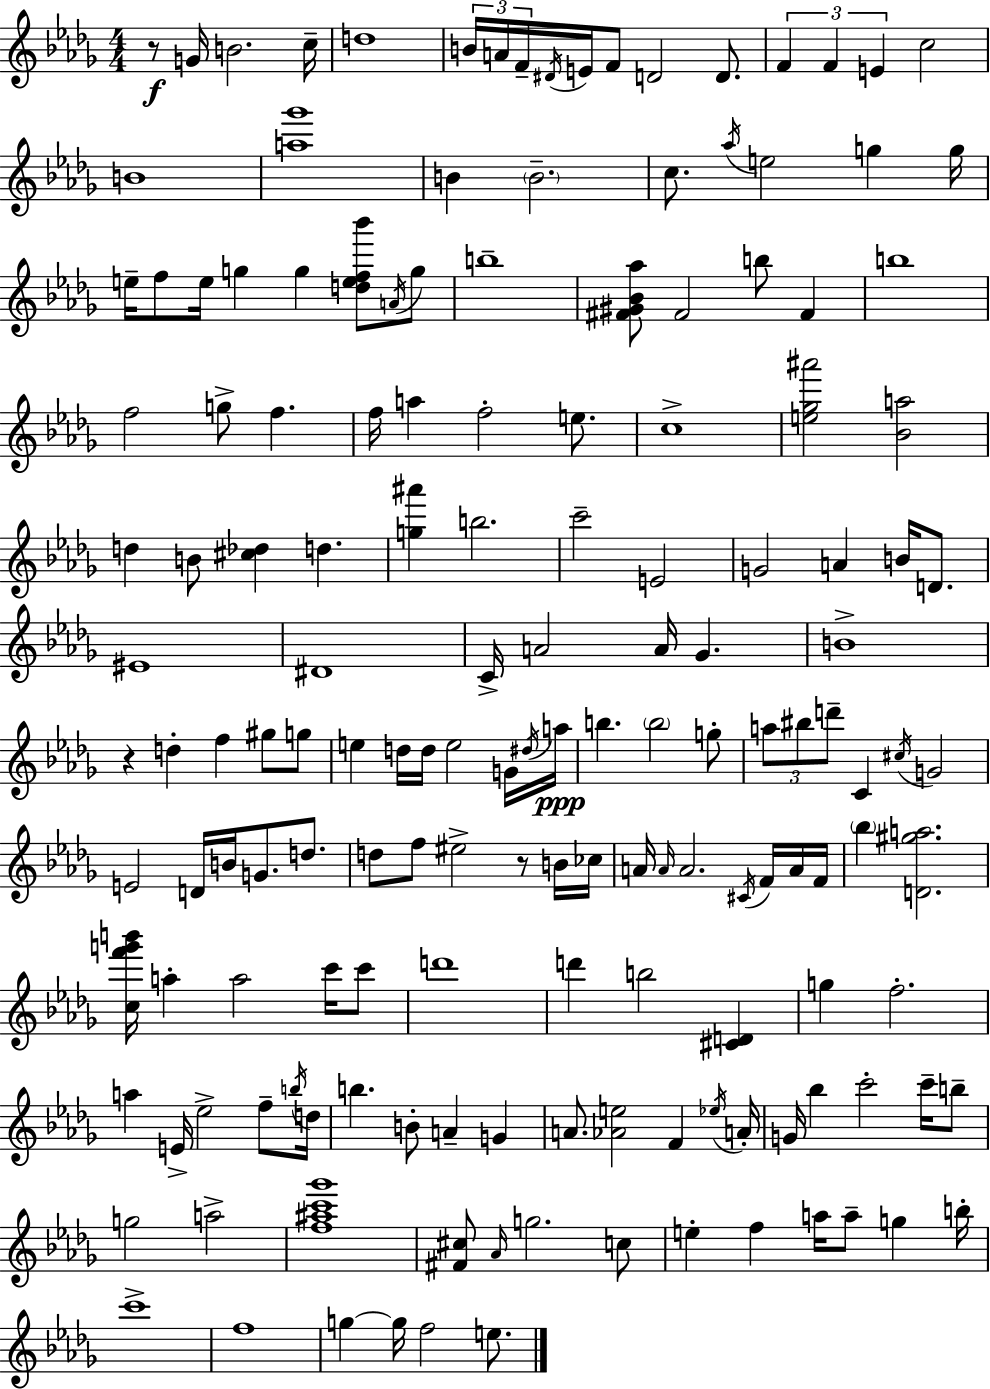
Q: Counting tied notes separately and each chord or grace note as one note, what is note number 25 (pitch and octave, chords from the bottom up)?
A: G5